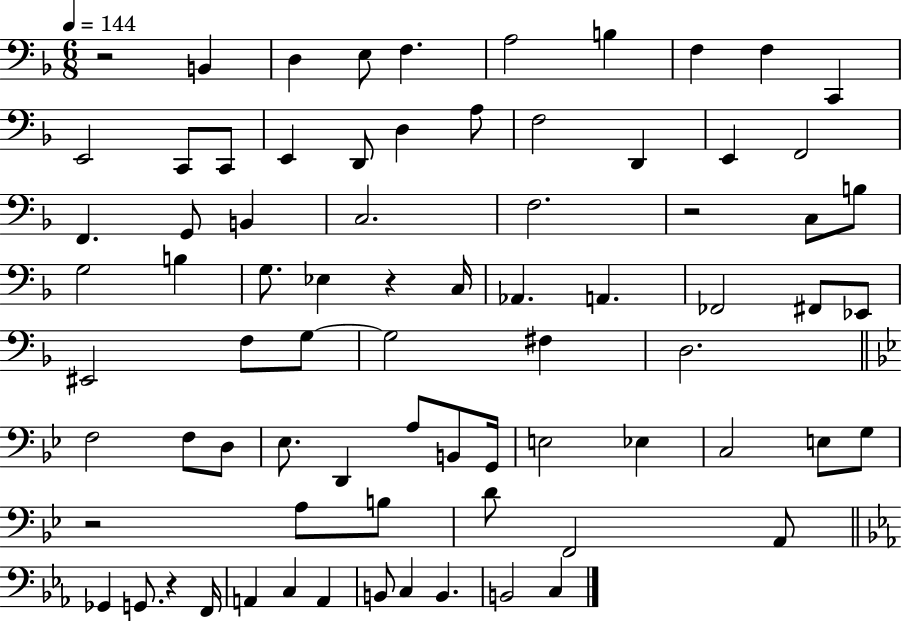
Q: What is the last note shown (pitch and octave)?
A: C3